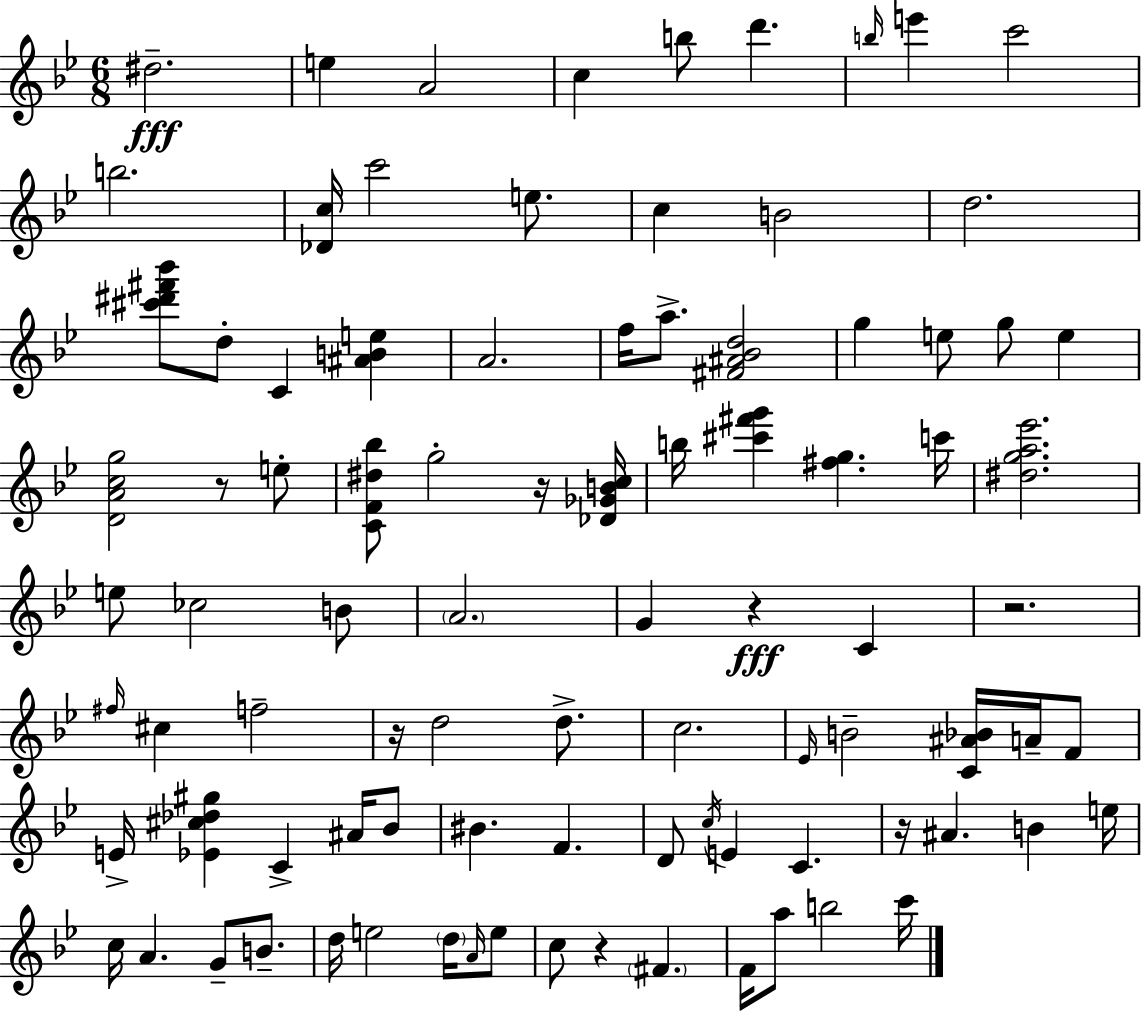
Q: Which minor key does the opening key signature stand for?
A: G minor